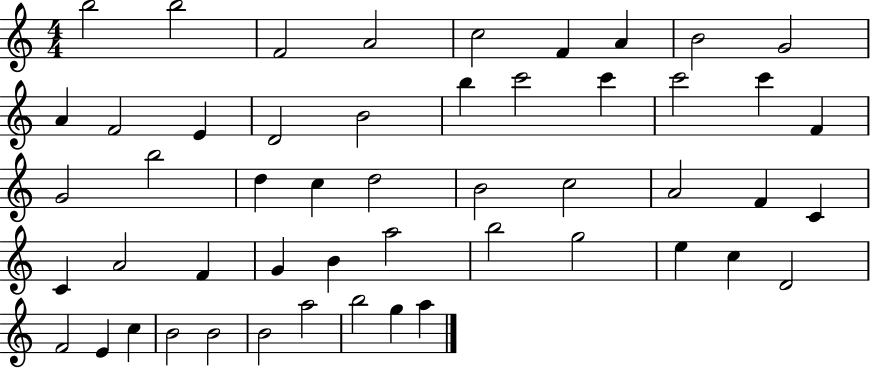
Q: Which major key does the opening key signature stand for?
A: C major